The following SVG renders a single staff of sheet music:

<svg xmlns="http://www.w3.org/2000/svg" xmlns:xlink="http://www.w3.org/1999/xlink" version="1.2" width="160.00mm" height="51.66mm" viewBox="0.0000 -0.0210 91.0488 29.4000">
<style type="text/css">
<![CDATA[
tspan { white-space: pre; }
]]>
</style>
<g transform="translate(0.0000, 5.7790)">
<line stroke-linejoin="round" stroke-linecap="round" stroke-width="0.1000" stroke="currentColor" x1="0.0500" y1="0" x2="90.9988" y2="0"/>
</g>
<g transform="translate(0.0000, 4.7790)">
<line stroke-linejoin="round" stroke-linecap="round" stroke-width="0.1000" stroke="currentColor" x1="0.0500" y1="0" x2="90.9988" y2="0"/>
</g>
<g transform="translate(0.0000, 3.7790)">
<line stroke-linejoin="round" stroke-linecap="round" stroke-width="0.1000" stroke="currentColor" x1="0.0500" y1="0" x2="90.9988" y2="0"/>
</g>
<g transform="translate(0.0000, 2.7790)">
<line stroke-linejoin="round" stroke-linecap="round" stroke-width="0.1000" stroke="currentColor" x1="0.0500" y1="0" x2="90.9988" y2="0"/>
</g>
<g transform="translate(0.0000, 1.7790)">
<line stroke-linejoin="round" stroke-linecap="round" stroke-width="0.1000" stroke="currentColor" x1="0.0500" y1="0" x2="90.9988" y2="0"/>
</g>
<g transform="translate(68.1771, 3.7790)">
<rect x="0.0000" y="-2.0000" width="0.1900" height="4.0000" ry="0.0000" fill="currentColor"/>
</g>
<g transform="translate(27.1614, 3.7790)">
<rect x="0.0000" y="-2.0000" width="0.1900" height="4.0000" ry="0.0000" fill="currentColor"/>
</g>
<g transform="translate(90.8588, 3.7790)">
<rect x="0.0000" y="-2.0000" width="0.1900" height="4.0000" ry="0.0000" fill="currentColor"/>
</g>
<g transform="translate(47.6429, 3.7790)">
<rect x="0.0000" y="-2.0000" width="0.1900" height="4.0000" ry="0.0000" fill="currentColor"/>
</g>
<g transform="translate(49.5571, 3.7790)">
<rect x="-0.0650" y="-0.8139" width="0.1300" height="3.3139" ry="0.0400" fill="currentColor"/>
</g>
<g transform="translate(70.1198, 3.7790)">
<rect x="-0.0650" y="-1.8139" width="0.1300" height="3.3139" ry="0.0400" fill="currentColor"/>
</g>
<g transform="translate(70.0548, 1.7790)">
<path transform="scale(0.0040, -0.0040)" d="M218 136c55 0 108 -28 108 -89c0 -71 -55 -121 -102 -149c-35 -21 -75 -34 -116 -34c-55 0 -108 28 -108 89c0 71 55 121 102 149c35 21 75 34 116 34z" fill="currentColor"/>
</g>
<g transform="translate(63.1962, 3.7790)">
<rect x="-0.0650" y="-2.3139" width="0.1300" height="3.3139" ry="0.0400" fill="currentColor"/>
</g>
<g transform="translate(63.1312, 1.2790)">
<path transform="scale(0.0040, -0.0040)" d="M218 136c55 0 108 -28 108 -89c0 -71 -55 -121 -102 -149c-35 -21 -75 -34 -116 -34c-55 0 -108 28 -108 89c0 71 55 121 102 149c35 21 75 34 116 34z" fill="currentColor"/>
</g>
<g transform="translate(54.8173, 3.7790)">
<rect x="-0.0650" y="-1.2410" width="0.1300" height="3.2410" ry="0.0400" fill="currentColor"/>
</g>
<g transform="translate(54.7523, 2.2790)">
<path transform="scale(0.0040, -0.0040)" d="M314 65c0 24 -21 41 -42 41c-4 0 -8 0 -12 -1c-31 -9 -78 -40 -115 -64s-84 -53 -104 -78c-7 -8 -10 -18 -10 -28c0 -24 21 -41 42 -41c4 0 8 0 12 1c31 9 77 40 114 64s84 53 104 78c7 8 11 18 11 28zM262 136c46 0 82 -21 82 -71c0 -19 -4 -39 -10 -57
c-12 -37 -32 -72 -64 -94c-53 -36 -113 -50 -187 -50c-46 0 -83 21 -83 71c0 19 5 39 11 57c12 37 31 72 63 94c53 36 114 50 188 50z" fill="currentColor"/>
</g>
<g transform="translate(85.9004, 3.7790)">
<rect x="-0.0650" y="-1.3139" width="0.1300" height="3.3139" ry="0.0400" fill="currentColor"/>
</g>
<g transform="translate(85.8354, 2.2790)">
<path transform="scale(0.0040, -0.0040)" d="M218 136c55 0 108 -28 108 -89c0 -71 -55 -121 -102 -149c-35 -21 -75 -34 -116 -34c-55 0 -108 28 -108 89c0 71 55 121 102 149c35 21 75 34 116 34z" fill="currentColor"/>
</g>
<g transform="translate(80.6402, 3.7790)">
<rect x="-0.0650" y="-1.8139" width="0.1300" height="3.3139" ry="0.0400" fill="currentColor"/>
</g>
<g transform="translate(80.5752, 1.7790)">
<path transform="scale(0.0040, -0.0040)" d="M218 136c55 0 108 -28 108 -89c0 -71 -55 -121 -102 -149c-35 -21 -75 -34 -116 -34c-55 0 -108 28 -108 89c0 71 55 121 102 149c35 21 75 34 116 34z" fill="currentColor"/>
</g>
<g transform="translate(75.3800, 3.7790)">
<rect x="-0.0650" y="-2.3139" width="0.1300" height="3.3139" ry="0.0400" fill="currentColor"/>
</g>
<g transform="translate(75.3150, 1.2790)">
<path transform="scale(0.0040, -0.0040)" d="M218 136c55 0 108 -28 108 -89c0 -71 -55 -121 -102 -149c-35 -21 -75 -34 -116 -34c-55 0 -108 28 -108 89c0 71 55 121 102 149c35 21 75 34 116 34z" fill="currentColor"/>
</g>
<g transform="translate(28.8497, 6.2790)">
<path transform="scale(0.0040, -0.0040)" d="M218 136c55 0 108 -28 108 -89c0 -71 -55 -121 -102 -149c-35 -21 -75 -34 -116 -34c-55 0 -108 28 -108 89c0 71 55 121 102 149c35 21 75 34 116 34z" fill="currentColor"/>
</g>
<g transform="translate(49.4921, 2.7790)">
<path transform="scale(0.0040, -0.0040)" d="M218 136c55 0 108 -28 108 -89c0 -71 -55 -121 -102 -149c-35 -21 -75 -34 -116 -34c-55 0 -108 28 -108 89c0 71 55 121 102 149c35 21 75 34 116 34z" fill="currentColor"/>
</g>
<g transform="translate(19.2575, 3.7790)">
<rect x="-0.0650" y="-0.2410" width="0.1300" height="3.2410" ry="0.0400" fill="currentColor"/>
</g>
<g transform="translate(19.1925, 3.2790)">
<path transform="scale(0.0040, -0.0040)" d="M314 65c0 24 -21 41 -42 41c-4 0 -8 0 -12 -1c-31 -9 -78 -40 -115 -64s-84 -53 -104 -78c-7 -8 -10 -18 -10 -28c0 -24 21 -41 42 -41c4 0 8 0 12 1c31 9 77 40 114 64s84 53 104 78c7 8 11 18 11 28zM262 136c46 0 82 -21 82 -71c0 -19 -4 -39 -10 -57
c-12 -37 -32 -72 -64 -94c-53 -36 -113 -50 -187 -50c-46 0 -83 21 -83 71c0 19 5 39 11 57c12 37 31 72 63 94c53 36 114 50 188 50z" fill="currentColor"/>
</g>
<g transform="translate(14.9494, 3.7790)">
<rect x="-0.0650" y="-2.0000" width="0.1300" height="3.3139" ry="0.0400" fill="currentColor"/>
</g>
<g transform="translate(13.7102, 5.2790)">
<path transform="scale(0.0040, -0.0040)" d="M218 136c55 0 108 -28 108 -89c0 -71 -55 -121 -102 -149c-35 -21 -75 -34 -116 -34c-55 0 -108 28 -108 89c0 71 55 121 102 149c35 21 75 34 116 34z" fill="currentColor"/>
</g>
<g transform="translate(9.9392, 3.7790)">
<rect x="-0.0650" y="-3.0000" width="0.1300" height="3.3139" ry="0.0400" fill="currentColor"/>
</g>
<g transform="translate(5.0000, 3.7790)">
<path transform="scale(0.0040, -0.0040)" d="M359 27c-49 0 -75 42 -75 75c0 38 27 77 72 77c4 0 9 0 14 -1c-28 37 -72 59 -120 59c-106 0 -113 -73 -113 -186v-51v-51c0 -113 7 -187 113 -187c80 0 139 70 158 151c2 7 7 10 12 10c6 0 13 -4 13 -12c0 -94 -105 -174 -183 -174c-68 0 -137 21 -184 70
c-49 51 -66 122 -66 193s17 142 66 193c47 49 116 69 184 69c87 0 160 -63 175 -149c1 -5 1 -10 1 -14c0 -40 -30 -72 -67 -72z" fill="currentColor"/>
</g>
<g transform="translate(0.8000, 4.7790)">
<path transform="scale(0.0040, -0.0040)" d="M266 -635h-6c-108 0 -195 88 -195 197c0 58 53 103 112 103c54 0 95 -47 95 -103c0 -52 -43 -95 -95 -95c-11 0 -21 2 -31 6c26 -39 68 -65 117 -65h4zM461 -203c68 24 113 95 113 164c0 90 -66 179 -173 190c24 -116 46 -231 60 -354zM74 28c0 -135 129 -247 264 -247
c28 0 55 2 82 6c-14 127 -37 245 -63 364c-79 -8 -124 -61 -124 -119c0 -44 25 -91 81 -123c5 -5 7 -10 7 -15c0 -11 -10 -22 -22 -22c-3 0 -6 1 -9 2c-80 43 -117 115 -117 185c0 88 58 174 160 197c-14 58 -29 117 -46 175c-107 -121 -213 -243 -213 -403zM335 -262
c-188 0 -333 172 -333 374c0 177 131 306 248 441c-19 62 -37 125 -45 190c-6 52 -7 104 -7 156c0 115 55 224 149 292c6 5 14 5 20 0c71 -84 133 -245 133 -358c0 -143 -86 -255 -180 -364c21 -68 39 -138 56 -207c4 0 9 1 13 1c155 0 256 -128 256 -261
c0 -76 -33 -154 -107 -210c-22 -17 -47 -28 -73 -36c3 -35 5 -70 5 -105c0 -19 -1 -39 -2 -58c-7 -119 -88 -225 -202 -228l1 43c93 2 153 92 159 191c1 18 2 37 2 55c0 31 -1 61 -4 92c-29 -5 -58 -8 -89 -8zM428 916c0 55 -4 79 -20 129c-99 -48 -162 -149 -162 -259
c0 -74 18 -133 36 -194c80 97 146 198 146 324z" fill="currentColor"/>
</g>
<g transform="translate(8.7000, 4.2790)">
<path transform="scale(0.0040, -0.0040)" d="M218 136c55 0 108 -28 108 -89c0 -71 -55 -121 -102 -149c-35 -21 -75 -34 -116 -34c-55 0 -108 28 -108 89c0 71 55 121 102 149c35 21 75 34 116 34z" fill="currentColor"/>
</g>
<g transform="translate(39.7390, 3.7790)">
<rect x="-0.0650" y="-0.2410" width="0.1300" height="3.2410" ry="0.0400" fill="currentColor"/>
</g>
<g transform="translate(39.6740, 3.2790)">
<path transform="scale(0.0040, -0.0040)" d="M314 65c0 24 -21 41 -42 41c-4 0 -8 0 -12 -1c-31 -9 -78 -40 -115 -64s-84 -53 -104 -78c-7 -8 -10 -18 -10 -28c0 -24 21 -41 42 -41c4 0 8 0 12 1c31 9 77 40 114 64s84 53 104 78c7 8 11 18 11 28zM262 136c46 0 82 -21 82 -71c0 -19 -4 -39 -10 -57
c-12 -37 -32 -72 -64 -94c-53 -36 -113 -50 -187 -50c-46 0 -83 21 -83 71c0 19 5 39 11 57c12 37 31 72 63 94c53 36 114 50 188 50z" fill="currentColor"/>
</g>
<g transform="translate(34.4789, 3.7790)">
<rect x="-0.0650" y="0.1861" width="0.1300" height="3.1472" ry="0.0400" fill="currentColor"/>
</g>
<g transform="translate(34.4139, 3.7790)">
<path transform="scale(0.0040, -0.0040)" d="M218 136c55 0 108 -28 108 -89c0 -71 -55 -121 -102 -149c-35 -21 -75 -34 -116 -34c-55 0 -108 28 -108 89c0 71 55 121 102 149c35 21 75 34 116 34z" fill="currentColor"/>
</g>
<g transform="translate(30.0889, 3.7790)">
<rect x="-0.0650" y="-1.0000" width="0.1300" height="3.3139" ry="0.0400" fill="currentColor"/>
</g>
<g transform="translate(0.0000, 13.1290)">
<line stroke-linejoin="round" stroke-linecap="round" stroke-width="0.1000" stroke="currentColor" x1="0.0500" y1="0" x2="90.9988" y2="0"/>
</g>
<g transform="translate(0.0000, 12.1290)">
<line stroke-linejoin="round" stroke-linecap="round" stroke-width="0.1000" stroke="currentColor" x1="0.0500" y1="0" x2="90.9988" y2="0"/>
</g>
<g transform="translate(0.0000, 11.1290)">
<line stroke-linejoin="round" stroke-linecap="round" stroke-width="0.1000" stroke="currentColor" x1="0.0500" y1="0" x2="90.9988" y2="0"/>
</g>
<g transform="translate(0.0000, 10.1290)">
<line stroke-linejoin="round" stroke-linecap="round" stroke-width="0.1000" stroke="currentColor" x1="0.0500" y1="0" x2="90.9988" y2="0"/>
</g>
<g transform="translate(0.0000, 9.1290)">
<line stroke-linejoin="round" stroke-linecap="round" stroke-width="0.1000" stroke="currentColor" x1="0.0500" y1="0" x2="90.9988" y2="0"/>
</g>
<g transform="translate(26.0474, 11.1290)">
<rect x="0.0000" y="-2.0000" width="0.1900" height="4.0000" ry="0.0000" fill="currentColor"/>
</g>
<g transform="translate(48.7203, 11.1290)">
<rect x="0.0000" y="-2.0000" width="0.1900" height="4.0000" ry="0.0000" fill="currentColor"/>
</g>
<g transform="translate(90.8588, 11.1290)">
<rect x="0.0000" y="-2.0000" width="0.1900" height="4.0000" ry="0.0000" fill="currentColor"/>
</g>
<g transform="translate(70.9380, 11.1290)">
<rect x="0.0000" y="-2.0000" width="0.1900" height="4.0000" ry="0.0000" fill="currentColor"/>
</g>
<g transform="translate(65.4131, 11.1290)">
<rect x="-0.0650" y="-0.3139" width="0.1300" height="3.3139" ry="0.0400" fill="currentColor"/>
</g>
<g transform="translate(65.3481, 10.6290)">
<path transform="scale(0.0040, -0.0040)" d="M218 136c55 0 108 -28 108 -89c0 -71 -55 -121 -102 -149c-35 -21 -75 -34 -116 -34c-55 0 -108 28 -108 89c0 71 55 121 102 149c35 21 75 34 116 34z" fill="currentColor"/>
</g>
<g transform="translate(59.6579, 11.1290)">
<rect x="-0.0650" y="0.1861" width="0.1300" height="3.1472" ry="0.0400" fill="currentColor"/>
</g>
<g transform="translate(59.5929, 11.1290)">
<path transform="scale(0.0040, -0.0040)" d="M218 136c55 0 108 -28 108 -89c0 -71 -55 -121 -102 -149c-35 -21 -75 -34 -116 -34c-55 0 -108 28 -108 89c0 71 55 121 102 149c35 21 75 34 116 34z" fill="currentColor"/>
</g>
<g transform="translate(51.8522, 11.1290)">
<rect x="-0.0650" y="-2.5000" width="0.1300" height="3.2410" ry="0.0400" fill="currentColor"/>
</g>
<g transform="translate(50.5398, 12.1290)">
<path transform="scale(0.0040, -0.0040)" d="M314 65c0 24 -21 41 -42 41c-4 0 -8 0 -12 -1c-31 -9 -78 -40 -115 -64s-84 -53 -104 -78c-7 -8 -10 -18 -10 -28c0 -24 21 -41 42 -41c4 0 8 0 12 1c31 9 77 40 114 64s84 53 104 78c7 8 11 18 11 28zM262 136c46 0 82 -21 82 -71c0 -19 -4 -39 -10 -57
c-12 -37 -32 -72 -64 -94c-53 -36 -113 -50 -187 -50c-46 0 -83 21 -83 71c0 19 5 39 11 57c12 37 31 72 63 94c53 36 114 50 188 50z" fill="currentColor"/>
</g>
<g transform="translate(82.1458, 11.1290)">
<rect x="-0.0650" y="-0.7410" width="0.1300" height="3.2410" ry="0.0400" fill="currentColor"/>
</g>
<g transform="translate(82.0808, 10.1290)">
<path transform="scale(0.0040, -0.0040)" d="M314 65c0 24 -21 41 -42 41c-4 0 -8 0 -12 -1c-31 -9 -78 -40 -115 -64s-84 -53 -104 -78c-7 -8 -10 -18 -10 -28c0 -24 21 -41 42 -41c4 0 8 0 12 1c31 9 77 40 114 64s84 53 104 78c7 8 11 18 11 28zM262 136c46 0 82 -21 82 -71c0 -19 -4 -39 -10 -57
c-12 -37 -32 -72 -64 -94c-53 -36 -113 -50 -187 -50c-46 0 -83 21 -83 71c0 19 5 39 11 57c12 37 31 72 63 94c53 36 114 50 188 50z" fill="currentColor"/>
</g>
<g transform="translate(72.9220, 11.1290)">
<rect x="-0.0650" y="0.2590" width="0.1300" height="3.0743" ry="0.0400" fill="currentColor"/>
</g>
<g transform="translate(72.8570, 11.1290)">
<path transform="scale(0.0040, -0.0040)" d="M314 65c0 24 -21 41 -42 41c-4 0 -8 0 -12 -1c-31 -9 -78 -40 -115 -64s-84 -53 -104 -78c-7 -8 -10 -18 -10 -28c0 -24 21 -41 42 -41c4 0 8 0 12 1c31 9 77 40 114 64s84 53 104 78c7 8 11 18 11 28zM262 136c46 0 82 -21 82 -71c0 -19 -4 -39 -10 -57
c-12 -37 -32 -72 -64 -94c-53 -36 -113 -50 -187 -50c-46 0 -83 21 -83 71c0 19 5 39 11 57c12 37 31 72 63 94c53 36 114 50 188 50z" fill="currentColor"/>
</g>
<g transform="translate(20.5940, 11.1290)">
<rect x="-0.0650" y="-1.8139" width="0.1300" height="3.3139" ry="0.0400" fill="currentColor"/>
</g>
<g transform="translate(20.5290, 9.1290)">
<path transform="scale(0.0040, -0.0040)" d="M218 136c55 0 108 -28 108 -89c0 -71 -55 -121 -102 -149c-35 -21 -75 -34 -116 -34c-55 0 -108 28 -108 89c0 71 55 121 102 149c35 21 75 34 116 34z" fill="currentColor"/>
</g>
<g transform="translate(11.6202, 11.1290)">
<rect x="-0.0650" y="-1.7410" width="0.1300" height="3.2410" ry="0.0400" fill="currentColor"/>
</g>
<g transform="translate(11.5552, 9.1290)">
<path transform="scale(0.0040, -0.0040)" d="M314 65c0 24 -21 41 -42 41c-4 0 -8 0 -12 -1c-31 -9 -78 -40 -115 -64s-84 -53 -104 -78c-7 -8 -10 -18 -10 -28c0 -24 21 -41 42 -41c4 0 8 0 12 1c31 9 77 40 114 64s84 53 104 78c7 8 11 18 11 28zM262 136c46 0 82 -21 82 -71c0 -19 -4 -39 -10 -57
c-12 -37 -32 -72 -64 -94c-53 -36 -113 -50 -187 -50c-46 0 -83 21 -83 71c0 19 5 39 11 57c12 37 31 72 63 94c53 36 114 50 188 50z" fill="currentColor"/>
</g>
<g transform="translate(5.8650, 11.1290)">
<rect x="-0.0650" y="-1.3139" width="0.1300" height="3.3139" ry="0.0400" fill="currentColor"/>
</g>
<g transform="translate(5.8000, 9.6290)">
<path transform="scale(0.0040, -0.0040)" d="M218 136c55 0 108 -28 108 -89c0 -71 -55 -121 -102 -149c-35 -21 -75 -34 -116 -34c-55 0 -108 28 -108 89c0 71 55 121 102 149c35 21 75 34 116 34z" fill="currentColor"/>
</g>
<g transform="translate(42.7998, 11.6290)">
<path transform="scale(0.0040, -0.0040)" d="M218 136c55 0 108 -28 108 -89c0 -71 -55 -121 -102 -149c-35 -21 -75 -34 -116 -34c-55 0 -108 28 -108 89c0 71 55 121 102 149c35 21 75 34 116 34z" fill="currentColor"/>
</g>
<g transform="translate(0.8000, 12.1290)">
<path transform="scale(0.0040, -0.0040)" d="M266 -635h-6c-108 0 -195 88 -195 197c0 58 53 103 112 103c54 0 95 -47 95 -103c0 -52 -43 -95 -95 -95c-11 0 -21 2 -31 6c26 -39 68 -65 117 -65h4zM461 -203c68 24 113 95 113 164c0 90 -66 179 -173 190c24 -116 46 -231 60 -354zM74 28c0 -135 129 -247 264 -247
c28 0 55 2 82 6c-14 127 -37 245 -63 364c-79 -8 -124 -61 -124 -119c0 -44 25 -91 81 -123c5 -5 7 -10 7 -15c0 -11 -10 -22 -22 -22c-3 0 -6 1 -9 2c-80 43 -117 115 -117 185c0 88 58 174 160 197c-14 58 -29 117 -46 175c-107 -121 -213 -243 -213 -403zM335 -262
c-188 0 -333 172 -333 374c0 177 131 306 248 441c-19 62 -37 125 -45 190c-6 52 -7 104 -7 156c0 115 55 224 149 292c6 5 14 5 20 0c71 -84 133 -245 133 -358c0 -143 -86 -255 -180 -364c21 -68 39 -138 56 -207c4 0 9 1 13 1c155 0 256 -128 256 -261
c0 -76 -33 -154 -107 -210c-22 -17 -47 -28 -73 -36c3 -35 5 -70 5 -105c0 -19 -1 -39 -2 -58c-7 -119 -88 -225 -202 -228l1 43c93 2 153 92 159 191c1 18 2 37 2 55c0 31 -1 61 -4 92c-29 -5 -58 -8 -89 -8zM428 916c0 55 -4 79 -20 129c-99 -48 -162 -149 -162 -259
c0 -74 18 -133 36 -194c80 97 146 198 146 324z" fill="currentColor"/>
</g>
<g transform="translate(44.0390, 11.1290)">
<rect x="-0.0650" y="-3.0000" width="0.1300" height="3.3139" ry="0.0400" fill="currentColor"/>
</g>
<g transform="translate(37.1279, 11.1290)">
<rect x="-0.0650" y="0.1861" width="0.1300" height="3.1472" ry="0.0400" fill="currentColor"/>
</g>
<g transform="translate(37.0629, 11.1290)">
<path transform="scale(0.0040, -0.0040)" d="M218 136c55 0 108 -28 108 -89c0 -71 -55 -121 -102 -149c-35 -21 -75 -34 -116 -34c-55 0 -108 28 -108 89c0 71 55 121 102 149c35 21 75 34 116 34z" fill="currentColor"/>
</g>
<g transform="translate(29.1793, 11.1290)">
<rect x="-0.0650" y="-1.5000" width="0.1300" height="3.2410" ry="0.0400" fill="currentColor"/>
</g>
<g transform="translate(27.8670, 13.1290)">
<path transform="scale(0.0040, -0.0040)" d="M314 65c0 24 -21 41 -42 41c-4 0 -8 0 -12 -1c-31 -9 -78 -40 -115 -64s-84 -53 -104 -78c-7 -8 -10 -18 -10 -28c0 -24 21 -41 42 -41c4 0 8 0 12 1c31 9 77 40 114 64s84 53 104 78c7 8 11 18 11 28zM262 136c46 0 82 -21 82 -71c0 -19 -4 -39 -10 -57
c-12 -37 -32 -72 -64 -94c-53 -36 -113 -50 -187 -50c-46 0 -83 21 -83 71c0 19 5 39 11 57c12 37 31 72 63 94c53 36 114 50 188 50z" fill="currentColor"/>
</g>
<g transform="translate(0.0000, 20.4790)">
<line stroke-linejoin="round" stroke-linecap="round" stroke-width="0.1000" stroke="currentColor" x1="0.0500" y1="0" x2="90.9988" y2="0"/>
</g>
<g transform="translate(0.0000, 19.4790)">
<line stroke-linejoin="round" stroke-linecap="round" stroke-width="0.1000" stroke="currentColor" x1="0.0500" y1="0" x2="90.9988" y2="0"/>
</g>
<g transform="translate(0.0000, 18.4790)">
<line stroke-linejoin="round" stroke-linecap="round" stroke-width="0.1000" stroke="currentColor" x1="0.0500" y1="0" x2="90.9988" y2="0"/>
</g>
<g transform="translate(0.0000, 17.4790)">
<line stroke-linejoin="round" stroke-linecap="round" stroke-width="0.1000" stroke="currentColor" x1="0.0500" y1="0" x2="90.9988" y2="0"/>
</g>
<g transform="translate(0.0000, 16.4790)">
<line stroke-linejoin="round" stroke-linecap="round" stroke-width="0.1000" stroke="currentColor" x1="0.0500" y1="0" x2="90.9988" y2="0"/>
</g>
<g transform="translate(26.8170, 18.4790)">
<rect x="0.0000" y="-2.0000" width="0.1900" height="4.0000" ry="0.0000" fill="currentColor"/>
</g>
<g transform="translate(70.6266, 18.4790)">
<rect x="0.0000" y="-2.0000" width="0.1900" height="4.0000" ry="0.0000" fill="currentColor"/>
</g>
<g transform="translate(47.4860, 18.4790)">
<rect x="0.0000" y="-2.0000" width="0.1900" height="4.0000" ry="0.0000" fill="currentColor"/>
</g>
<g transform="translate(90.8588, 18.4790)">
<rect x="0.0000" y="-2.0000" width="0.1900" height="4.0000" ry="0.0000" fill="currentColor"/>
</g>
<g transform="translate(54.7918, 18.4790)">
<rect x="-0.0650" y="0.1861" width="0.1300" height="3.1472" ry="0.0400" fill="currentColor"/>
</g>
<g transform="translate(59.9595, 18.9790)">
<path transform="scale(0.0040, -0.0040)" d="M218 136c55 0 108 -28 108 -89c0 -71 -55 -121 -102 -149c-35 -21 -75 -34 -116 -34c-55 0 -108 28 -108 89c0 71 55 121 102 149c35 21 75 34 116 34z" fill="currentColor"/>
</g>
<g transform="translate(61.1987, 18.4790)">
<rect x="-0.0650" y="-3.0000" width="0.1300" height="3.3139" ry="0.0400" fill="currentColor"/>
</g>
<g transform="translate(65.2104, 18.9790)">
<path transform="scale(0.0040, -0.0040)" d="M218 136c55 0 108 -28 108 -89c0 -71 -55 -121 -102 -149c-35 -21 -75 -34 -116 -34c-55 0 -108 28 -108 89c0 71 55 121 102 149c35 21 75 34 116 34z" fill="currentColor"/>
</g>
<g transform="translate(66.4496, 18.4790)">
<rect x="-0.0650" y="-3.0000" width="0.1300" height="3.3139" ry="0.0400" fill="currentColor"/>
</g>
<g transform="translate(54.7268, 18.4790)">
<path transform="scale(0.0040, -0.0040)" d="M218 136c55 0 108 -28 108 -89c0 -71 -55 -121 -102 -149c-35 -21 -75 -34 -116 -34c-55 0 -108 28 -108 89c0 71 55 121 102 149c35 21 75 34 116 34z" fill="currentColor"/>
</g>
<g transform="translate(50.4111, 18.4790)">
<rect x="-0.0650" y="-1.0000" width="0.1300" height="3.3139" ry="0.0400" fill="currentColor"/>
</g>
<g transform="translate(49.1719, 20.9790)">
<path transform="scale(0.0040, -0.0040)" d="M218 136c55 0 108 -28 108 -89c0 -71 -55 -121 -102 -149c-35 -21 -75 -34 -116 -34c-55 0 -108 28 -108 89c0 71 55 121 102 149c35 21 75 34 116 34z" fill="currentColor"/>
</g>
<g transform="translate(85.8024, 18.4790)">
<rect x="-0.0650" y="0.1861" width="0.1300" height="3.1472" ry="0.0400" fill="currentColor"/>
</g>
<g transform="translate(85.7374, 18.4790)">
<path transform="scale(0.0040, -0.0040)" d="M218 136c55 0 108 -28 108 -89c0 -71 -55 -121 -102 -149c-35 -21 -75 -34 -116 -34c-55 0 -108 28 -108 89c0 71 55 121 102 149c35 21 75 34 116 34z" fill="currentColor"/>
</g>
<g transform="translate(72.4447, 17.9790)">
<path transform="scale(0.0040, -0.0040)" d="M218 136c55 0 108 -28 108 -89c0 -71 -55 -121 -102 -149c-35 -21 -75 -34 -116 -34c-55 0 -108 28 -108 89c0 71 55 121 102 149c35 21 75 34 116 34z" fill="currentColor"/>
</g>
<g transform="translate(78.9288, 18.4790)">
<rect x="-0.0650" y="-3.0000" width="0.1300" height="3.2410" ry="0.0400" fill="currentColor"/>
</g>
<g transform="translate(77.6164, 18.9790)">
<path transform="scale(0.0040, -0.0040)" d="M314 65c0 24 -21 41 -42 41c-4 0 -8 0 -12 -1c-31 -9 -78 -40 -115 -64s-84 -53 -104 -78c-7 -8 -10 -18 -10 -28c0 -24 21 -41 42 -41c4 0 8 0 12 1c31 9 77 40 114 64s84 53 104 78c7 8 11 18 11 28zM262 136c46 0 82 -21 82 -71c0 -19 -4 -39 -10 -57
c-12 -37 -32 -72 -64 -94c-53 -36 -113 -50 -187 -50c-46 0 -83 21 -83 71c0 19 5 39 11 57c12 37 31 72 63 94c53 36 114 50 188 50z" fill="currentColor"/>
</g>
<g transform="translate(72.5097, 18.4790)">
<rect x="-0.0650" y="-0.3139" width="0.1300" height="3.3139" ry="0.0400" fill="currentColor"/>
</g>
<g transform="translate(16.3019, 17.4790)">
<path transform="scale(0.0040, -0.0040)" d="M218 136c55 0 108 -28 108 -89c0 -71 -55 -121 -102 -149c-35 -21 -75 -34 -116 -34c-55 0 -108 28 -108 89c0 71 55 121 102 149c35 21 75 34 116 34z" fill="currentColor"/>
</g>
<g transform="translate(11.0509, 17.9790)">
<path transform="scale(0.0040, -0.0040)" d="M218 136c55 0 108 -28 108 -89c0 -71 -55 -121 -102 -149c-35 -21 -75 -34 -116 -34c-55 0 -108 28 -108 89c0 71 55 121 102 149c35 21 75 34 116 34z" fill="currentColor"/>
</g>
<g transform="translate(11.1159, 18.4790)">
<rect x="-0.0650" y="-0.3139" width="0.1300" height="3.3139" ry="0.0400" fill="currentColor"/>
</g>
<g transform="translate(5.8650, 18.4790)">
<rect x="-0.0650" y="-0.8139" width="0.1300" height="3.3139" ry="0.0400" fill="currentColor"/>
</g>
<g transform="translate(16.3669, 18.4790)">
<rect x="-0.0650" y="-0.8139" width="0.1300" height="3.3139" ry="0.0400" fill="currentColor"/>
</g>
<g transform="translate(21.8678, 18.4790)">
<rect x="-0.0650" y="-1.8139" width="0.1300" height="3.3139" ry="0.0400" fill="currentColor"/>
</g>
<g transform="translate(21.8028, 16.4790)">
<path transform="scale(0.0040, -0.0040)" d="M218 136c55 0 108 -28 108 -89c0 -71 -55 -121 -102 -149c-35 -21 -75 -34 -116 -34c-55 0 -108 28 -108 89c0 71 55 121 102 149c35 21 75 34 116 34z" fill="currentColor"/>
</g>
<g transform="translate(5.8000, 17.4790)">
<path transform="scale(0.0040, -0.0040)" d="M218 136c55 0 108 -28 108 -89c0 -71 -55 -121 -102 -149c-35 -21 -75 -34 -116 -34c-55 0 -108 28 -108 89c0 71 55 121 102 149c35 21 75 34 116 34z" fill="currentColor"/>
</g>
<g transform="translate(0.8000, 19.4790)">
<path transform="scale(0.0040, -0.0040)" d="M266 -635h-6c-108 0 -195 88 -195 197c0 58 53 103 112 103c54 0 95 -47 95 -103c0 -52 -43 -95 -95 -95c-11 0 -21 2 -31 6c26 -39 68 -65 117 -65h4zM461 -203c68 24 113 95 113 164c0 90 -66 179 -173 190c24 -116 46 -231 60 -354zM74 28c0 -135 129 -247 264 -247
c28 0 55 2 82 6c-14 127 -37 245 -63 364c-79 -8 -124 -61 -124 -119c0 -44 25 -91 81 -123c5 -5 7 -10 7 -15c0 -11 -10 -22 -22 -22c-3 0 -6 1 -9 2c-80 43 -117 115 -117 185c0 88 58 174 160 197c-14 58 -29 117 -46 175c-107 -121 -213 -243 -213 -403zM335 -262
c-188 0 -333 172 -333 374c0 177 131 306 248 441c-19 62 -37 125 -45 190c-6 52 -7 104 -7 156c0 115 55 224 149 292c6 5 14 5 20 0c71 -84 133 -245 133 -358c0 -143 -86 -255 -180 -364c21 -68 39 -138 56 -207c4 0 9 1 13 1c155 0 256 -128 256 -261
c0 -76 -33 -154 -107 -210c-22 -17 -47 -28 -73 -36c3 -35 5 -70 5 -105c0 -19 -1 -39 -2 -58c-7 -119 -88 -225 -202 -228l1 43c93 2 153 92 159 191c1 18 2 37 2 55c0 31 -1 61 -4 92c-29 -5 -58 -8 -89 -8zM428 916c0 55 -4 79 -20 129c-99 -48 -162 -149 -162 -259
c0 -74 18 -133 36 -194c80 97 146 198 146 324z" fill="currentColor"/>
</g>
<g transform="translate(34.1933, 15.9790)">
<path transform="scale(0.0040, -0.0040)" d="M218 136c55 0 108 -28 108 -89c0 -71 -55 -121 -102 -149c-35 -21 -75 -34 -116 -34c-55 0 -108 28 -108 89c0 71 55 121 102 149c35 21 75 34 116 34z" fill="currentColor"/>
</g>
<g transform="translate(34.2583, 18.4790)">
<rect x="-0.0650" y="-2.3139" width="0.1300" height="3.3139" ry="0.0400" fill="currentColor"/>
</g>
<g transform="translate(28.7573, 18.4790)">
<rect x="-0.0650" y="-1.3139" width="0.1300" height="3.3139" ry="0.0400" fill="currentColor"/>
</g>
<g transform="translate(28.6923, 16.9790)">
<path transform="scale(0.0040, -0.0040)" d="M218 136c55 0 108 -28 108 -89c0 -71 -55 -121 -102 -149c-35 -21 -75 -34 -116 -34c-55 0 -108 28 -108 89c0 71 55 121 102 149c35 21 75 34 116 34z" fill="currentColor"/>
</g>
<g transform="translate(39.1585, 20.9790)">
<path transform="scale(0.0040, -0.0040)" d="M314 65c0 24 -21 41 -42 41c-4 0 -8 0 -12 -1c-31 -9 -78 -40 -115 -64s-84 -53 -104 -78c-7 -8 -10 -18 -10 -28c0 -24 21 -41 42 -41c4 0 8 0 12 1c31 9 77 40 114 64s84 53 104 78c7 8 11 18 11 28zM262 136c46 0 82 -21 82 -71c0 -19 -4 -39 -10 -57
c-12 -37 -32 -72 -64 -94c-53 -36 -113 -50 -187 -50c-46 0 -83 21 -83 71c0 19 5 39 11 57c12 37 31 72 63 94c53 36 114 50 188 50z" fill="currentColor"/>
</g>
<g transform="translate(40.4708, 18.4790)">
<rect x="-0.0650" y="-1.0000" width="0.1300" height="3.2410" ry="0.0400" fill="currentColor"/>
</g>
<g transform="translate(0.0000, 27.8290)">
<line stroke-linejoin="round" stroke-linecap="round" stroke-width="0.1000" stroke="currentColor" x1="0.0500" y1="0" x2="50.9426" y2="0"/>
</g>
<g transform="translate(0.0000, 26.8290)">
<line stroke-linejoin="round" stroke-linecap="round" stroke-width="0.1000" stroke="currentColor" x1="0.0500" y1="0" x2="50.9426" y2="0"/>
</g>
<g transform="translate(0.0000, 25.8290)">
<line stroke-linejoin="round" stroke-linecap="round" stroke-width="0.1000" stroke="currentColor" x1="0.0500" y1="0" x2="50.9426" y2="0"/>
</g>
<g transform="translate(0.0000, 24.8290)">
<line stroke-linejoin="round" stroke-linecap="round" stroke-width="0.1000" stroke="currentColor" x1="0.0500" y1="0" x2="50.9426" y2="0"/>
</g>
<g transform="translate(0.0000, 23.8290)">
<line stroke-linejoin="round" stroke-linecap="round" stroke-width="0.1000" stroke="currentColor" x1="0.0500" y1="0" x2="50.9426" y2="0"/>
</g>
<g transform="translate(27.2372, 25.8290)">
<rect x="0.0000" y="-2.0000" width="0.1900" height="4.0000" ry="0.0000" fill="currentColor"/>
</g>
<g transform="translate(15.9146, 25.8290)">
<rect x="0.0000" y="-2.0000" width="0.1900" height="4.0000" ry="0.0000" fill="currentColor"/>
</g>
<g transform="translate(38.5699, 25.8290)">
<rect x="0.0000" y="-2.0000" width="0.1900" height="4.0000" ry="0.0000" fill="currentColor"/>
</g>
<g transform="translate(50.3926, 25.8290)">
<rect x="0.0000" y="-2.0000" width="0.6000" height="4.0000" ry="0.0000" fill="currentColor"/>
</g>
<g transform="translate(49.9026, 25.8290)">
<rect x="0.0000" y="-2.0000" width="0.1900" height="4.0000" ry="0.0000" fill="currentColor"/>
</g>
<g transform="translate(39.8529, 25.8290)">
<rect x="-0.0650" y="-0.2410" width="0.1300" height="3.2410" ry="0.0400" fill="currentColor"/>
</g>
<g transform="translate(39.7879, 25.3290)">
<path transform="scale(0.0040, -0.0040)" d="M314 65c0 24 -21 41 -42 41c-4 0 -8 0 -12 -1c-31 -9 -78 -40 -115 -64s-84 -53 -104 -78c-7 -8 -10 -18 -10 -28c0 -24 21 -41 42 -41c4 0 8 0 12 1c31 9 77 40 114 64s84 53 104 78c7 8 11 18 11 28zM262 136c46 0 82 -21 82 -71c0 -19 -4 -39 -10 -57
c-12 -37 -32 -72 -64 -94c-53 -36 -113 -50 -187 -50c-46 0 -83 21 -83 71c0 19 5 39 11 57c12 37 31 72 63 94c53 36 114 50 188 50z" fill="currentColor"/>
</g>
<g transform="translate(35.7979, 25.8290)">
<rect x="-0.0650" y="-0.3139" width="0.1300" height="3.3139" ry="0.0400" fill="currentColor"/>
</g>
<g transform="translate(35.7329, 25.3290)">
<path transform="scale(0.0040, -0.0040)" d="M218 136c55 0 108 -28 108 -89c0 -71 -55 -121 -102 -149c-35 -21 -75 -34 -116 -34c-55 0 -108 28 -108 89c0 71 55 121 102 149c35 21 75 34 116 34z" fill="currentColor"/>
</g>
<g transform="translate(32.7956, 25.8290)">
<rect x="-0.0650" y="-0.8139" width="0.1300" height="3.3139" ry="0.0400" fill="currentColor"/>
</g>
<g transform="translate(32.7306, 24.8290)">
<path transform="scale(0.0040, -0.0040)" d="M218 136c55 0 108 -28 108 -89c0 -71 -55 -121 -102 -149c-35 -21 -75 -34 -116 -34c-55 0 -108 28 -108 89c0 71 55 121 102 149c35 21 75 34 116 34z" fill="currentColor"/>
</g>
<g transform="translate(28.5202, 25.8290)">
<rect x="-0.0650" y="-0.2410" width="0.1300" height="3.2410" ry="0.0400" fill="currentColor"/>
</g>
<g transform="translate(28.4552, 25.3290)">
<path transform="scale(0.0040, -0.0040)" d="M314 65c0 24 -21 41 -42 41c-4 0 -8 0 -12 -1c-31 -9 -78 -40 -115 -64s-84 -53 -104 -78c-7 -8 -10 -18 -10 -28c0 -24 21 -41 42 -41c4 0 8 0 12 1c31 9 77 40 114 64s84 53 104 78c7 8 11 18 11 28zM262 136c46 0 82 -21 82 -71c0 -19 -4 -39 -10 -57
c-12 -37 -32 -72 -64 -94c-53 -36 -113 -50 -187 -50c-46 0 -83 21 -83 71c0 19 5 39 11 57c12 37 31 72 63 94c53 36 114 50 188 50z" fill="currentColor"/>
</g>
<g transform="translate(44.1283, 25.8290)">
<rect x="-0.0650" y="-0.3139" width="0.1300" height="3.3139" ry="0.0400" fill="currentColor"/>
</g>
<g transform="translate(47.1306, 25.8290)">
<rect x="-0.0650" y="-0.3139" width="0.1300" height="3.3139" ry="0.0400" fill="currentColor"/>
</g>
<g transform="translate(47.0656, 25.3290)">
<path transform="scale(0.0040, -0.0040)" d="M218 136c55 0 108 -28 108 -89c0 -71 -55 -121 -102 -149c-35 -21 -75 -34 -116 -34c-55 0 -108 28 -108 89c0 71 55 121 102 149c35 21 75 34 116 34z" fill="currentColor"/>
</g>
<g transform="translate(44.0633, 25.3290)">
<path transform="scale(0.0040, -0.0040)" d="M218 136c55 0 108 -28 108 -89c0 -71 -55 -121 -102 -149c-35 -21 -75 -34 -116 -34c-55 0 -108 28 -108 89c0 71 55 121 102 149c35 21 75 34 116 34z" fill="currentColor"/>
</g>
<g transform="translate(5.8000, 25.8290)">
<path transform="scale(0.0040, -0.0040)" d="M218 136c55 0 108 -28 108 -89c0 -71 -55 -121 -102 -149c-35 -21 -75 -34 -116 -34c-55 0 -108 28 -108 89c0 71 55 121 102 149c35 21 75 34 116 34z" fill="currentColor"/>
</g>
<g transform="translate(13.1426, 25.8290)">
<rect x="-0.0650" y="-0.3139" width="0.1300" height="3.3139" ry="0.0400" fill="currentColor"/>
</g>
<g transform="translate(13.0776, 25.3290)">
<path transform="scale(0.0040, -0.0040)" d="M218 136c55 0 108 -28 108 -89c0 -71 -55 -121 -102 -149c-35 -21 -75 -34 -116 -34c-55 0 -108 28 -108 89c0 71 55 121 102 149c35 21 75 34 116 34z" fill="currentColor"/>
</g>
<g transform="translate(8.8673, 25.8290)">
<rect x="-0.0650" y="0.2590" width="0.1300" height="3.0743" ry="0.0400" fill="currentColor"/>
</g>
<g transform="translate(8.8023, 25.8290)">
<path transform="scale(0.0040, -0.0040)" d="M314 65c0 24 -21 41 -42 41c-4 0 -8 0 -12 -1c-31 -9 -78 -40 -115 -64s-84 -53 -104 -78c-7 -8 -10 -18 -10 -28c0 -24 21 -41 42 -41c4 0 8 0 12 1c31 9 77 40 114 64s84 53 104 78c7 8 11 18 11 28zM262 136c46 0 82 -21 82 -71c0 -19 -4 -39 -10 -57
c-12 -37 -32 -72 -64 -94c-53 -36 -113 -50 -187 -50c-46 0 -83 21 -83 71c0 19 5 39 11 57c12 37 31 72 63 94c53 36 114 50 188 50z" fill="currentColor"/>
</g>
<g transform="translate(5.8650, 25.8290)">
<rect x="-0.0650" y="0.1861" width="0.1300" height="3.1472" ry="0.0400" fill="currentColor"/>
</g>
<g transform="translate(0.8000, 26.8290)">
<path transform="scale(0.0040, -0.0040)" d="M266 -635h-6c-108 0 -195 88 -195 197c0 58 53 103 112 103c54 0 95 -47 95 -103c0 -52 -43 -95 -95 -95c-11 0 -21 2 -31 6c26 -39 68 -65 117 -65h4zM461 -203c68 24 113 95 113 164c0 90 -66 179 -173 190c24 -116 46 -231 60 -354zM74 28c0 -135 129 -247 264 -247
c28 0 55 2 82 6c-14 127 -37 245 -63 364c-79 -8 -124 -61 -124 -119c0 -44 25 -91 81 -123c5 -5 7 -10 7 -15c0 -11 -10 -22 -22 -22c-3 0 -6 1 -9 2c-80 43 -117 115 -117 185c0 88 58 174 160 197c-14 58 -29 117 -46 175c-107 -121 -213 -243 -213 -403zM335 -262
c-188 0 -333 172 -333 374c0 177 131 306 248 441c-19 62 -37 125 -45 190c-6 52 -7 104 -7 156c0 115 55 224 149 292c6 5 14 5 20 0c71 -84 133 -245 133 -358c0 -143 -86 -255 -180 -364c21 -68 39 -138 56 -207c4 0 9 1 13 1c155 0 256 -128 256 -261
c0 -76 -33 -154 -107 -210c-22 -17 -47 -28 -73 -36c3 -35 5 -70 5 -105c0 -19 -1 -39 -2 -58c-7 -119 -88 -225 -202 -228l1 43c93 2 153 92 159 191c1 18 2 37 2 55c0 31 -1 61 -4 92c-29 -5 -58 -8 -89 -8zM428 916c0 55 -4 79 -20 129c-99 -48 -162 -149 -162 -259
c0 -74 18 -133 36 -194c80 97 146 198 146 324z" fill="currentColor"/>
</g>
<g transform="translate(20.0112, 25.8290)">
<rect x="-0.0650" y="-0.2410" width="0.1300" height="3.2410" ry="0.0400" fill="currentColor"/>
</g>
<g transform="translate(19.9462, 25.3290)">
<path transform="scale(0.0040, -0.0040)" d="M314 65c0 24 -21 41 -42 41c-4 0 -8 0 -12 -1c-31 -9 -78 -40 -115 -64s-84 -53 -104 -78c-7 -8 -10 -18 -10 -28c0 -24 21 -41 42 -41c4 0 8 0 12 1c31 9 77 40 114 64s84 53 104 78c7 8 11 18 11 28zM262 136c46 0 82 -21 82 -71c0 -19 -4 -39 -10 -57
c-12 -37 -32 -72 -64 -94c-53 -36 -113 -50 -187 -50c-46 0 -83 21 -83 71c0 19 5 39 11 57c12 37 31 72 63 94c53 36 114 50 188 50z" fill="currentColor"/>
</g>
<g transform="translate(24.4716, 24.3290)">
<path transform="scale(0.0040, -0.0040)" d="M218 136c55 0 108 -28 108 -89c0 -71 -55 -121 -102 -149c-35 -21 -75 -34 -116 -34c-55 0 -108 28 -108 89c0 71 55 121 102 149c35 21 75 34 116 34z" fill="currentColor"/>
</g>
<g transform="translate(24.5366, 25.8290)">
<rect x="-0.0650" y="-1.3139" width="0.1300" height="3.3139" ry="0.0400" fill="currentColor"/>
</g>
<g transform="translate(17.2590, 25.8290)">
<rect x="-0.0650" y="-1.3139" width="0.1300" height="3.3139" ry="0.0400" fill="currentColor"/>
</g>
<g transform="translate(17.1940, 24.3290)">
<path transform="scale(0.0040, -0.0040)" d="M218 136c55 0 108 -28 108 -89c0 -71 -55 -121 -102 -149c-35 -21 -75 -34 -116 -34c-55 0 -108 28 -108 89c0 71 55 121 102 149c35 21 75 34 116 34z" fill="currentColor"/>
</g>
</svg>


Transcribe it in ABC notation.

X:1
T:
M:C
L:1/8
K:C
A2 F2 c4 | D2 B2 c4 | d2 e4 g2 | f2 g2 f2 e2 |
e2 f4 f2 | E4 B2 A2 | G4 B2 c2 | B4 d4 |
d2 c2 d2 f2 | e2 g2 D4 | D2 B2 A2 A2 | c2 A4 B2 |
B2 B4 c2 | e2 c4 e2 | c4 d2 c2 | c4 c2 c2 |]